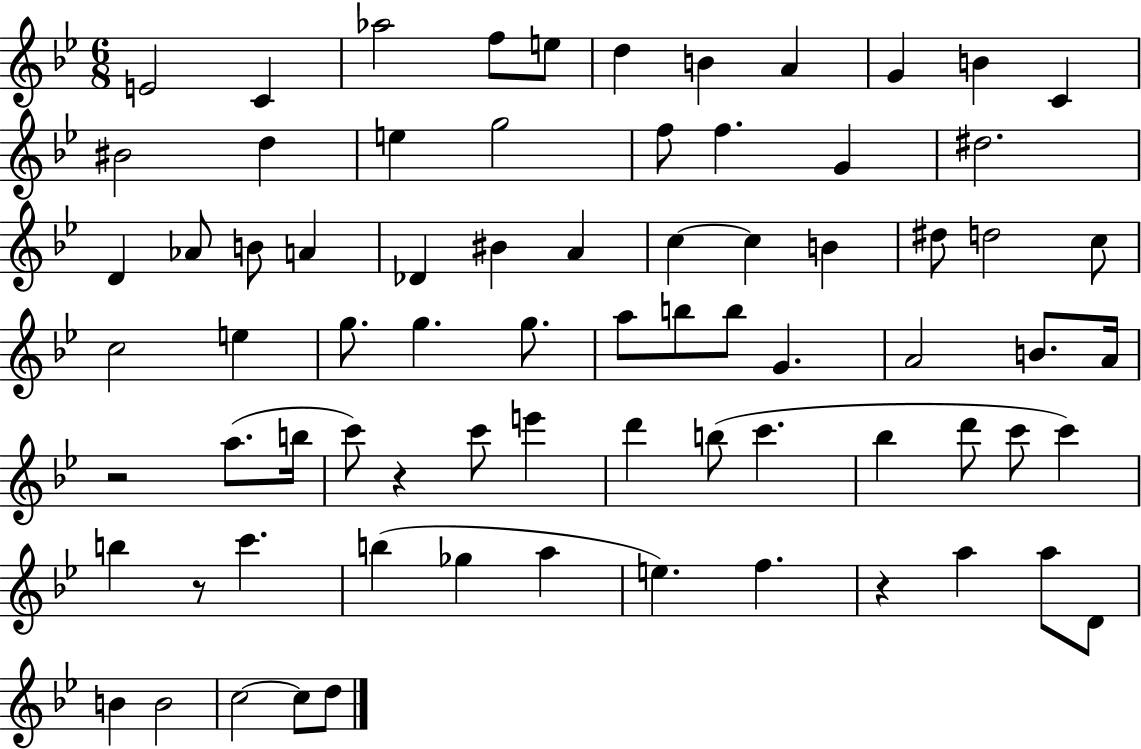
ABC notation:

X:1
T:
M:6/8
L:1/8
K:Bb
=E4 C2 | _a4 f =e | d2 =B2 A2 | G2 =B2 C2 |
^B4 d2 | =e2 g4 | f f3 G2 | ^d6 |
D2 _A =B =A2 | _D2 ^B2 A2 | c2- c2 =B2 | ^d =d4 c |
c4 =e2 | g3/2 g3 g3/2 | a =b =b G3 | A4 =B3/2 A/2 |
z4 (a3/2 =b/2 | c') z2 c' =e'2 | d'2 (=b c'3 | b2 d' c' c'2) |
=b2 z c'3 | (=b2 _g2 a2 | =e3) f3 | z2 a2 a D |
=B2 =B4 | c4- c d |]